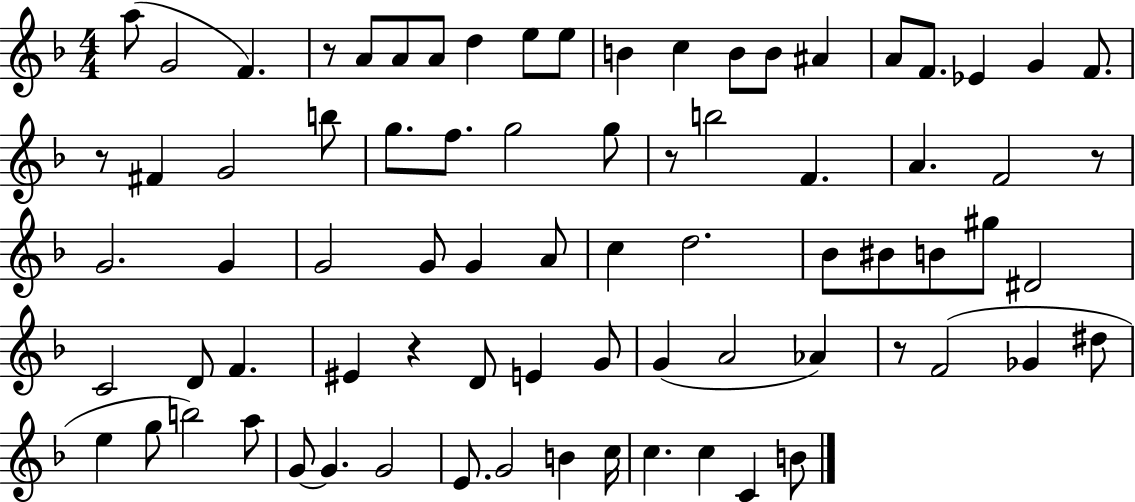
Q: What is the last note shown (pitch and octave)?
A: B4